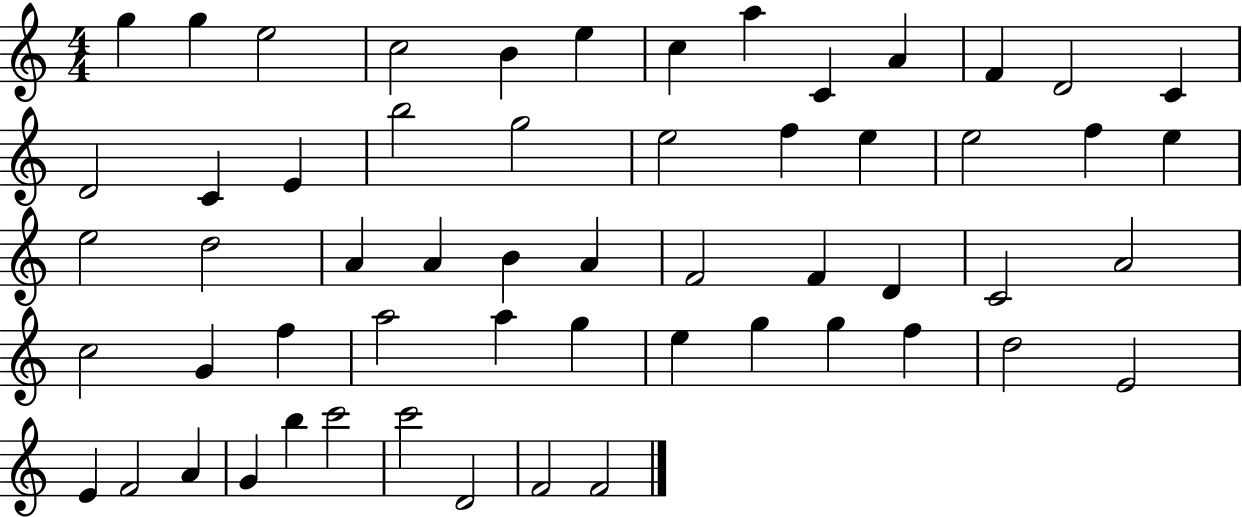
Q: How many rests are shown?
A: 0